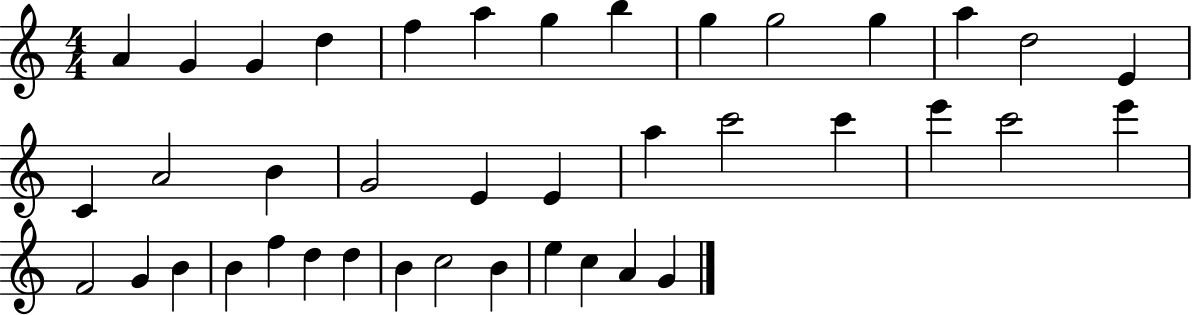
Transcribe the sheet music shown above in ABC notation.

X:1
T:
M:4/4
L:1/8
K:C
A2 G2 G2 d2 | f2 a2 g2 b2 | g2 g4 g2 | a2 d4 E2 |
C2 A4 B2 | G4 E2 E2 | a2 c'4 c'2 | e'2 c'4 e'2 |
F4 G2 B2 | B2 f2 d2 d2 | B2 c4 B2 | e2 c2 A2 G2 |]